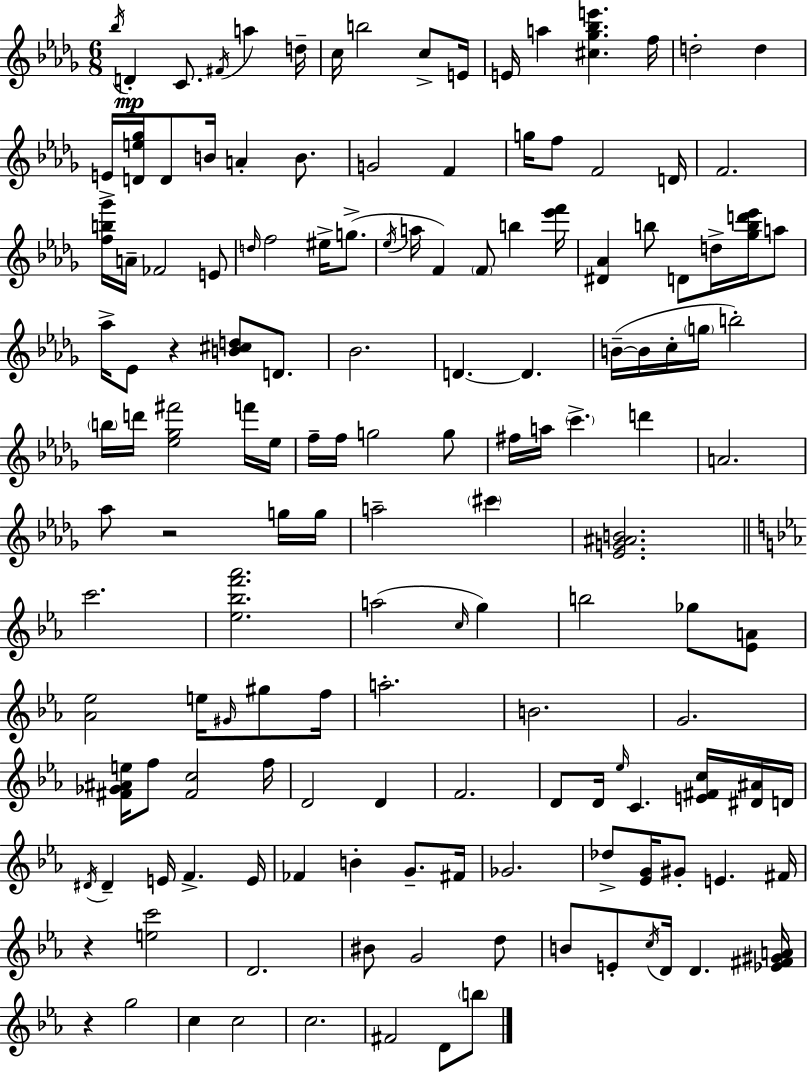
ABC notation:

X:1
T:
M:6/8
L:1/8
K:Bbm
{/b/2} !mp!.=D2 C3/2 {/^F/2} =a2 !tenuto!=d/2 | c/2 =b4 !accent!c =E/2 | =E/2 =a2 [^cgb=e']3 f/2 | .=d4 =d2 |
!accent!=E/2 [=D=eg]/2 =D =B/2 .=A2 =B3/2 | =G4 F2 | =g/2 f F4 =D/2 | F6 |
[f=bg']/2 !tenuto!=A/2 _F4 =E | {=d/2} f4 !accent!^e/2 (!accent!=g3/2 | {/e/2} =a/2 F2) F =b2 [e'f']/2 | [^DA]2 =b =D !accent!=d/2 [g=b=d'e']/2 =a |
!accent!a/2 E z2 [=B^c=d] =D3/2 | B6 | =D3- =D3 | (!tenuto!=B/2- =B/2 .c/2 =g/2 .=b4) |
=b/2 =d'/2 [eg^f']4 =f'/2 e/2 | !tenuto!f/2 f/2 =g4 =g | ^f/2 =a/2 !accent!c'3 =d'2 | =A6 |
a z4 =g/2 =g/2 | !tenuto!=a4 ^c'2 | [E=G^A=B]6 ||
K:Cm
c'6 | [ebf'a']6 | (=a4 {c/2} g2) | =b4 _g [E=A] |
[Ae]4 =e/2 {^G/2} ^g f/2 | .=a6 | =B6 | G6 |
[^F_G^A=e]/2 =f [^Fc]4 =f/2 | D4 D2 | F6 | D D/2 {e/2} C3 [=E^Fc]/2 [^D^A]/2 =D/2 |
{/^D/2} !tenuto!^D2 =E/2 !accent!F3 =E/2 | _F2 .=B2 !tenuto!G3/2 ^F/2 | _G6 | !accent!_d [EG]/2 .^G =E3 ^F/2 |
z2 [=ec']4 | D6 | ^B G4 d | =B .=E {/c/2} D/2 D3 [_E^F^G=A]/2 |
z2 g4 | c2 c4 | c6 | ^F4 D =b |]